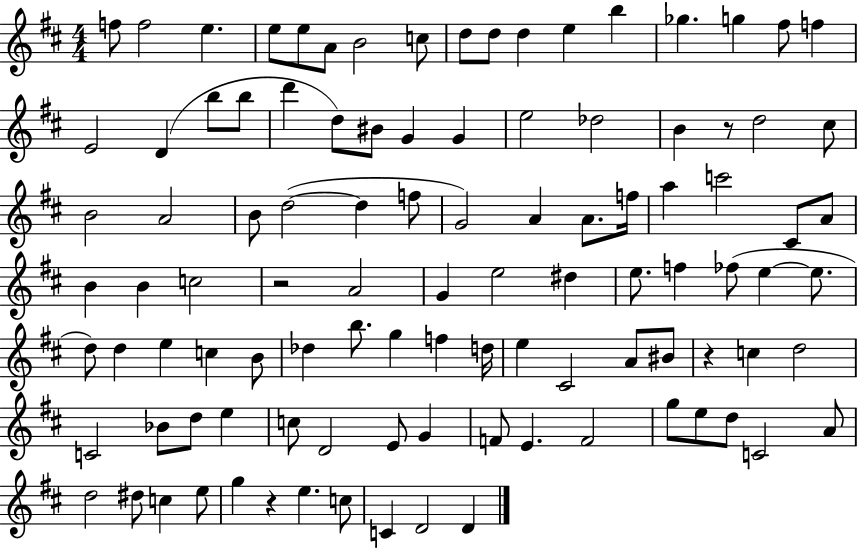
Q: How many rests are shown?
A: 4